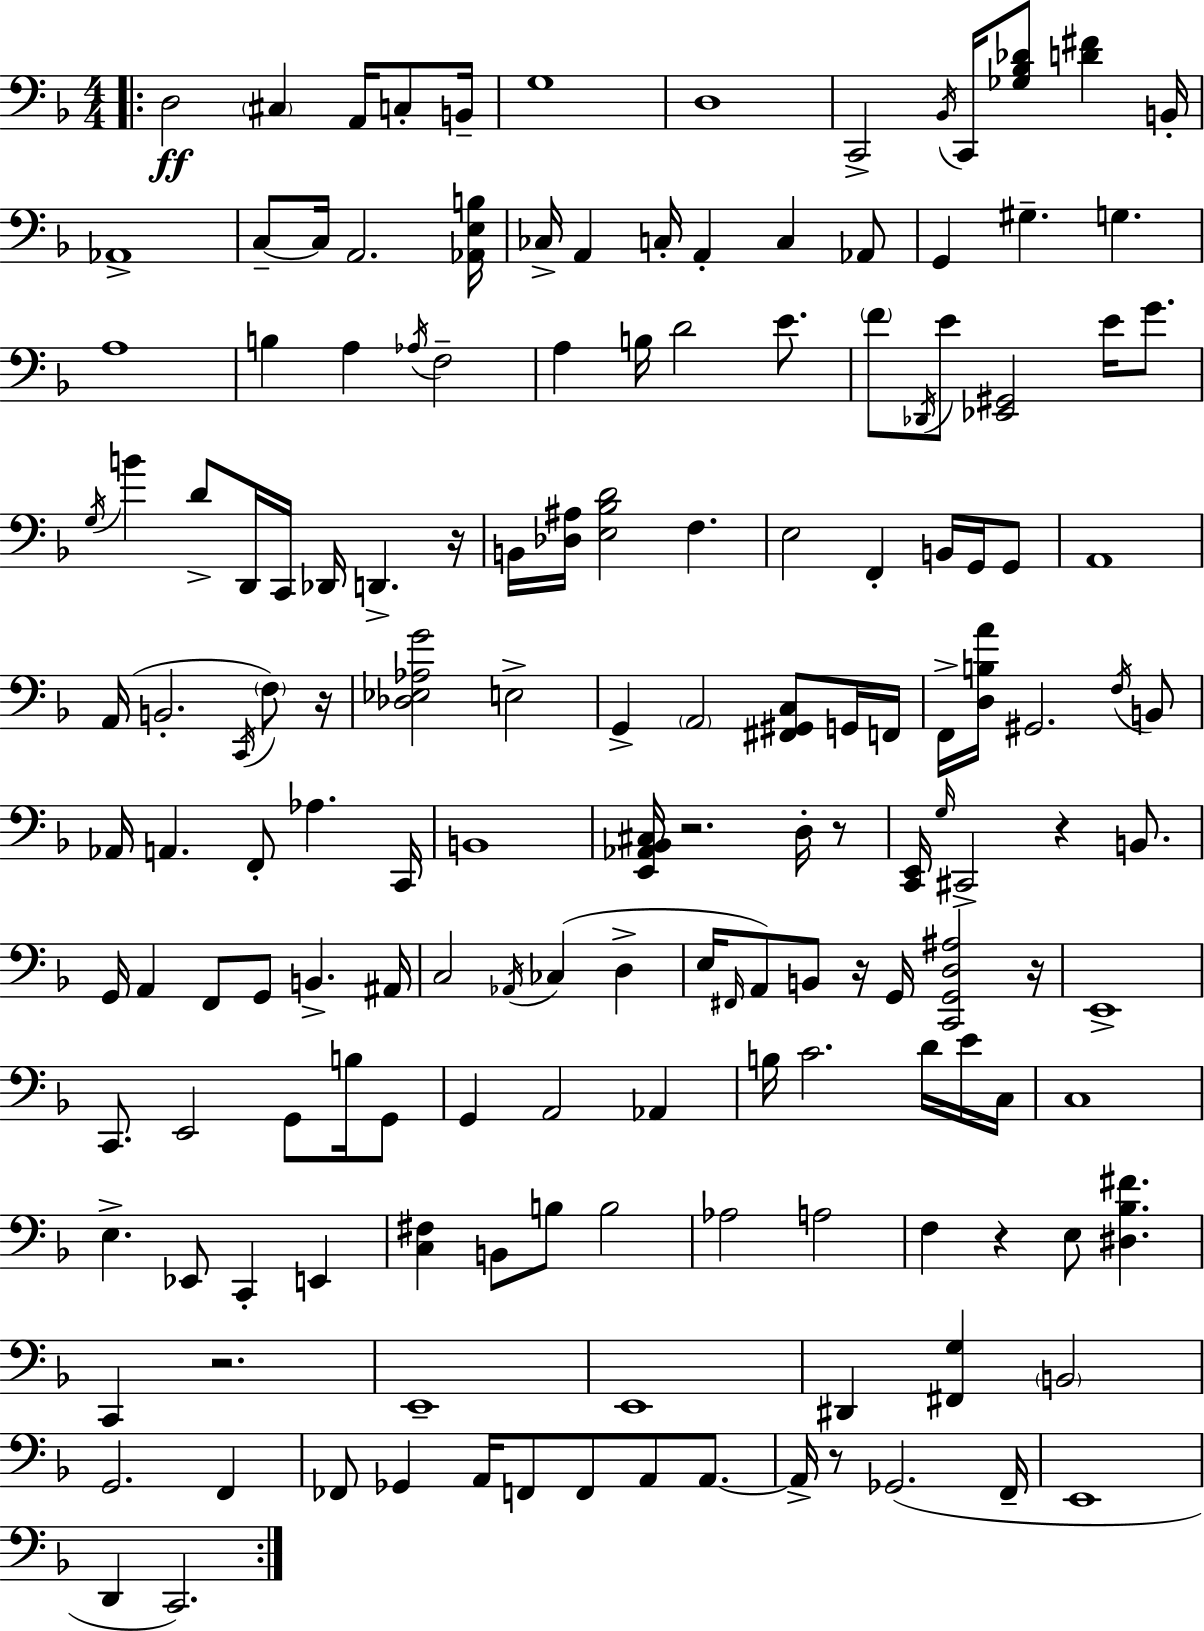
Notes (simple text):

D3/h C#3/q A2/s C3/e B2/s G3/w D3/w C2/h {Bb2/s} C2/s [Gb3,Bb3,Db4]/e [D4,F#4]/q B2/s Ab2/w C3/e C3/s A2/h. [Ab2,E3,B3]/s Cb3/s A2/q C3/s A2/q C3/q Ab2/e G2/q G#3/q. G3/q. A3/w B3/q A3/q {Ab3/s} F3/h A3/q B3/s D4/h E4/e. F4/e {Db2/s} E4/e [Eb2,G#2]/h E4/s G4/e. {G3/s} B4/q D4/e D2/s C2/s Db2/s D2/q. R/s B2/s [Db3,A#3]/s [E3,Bb3,D4]/h F3/q. E3/h F2/q B2/s G2/s G2/e A2/w A2/s B2/h. {C2/s} F3/e R/s [Db3,Eb3,Ab3,G4]/h E3/h G2/q A2/h [F#2,G#2,C3]/e G2/s F2/s F2/s [D3,B3,A4]/s G#2/h. {F3/s} B2/e Ab2/s A2/q. F2/e Ab3/q. C2/s B2/w [E2,Ab2,Bb2,C#3]/s R/h. D3/s R/e [C2,E2]/s {G3/s} C#2/h R/q B2/e. G2/s A2/q F2/e G2/e B2/q. A#2/s C3/h {Ab2/s} Cb3/q D3/q E3/s {F#2/s} A2/e B2/e R/s G2/s [C2,G2,D3,A#3]/h R/s E2/w C2/e. E2/h G2/e B3/s G2/e G2/q A2/h Ab2/q B3/s C4/h. D4/s E4/s C3/s C3/w E3/q. Eb2/e C2/q E2/q [C3,F#3]/q B2/e B3/e B3/h Ab3/h A3/h F3/q R/q E3/e [D#3,Bb3,F#4]/q. C2/q R/h. E2/w E2/w D#2/q [F#2,G3]/q B2/h G2/h. F2/q Fb2/e Gb2/q A2/s F2/e F2/e A2/e A2/e. A2/s R/e Gb2/h. F2/s E2/w D2/q C2/h.